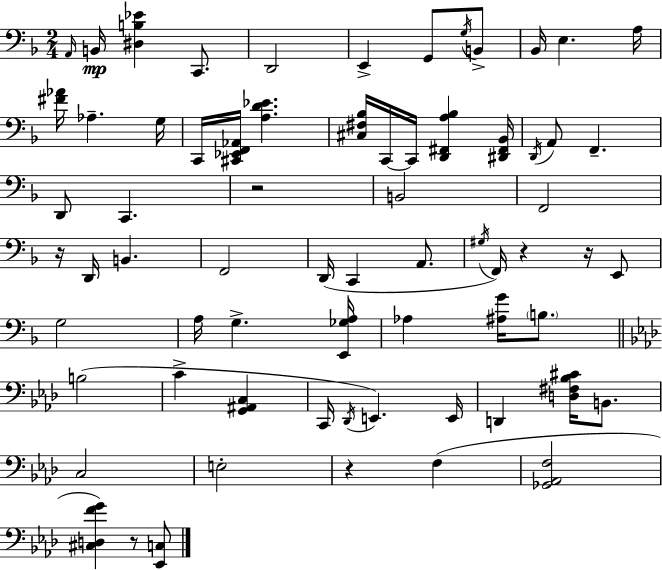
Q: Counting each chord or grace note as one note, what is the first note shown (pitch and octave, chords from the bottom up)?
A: A2